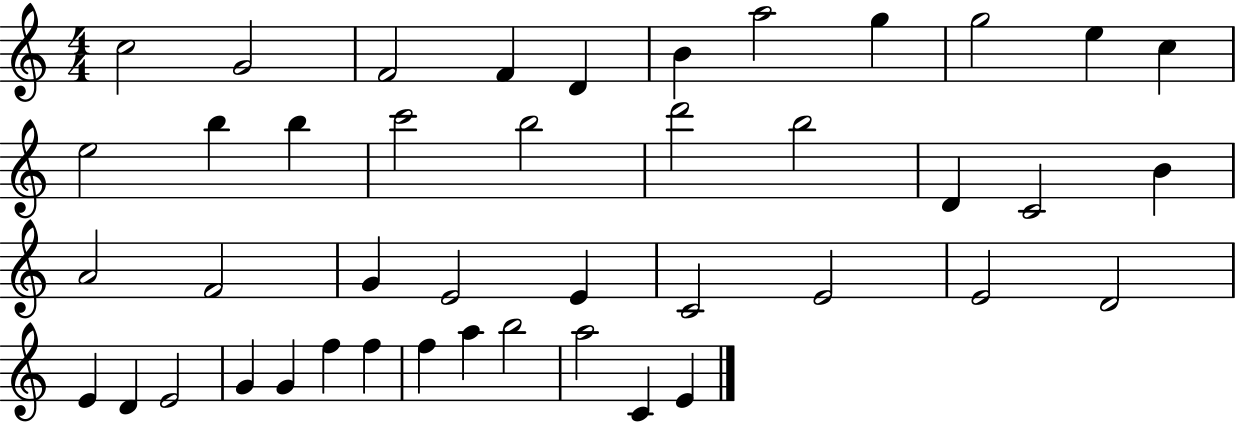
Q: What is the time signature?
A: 4/4